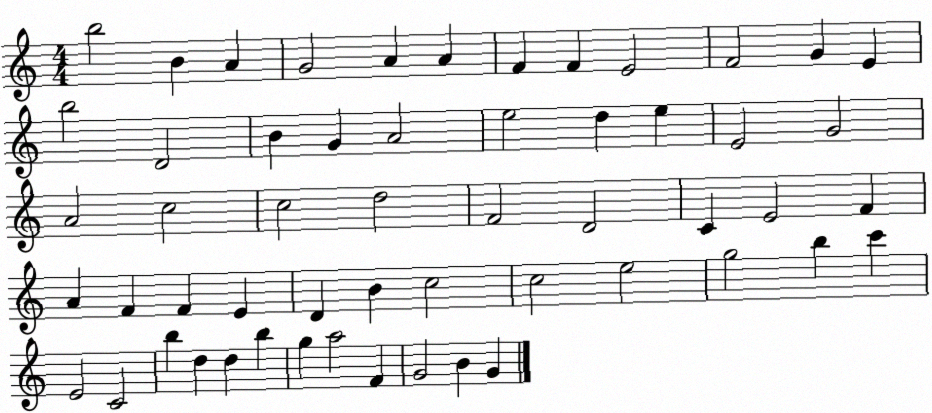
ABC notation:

X:1
T:
M:4/4
L:1/8
K:C
b4 B2 A2 | G4 A2 A2 | F2 F2 E4 | F4 G2 E2 |
b4 D4 | B2 G2 A4 | e4 d2 e2 | E4 G4 |
A4 c4 | c4 d4 | F4 D4 | C2 E4 F2 |
A2 F2 F2 E2 | D2 B2 c4 | c4 e4 | g4 b2 c'2 |
E4 C4 | b2 d2 d2 b2 | g2 a4 F2 | G4 B2 G2 |]